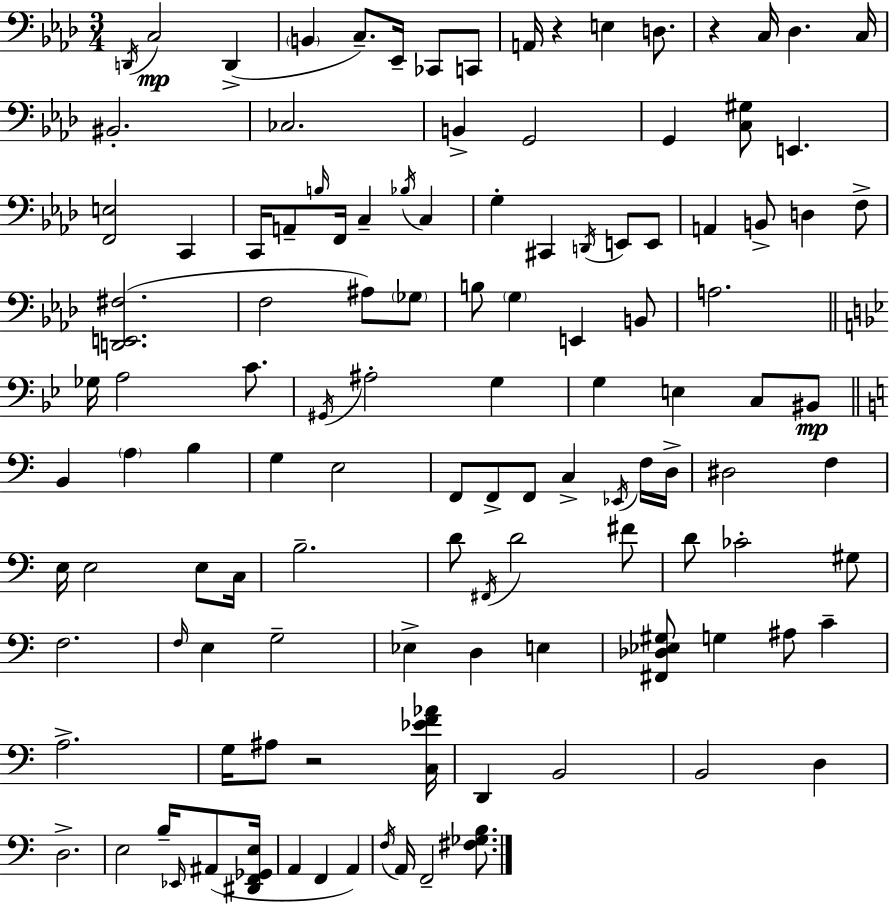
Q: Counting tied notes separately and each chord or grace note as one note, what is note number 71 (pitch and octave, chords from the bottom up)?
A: D#3